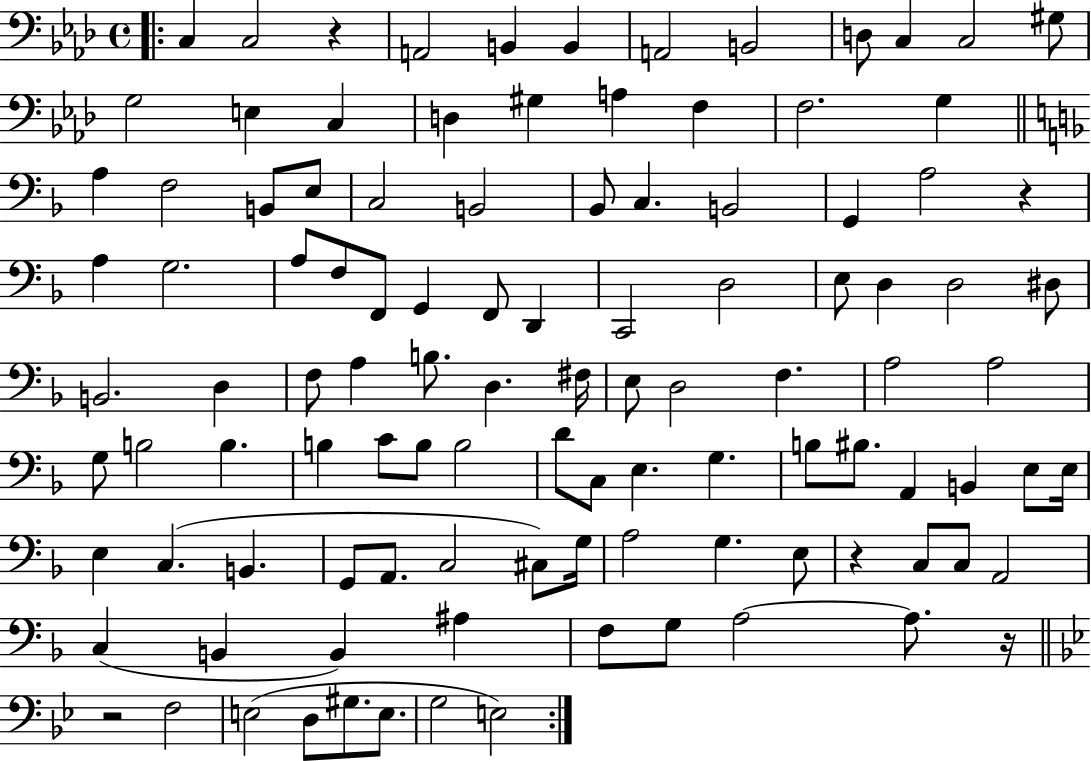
C3/q C3/h R/q A2/h B2/q B2/q A2/h B2/h D3/e C3/q C3/h G#3/e G3/h E3/q C3/q D3/q G#3/q A3/q F3/q F3/h. G3/q A3/q F3/h B2/e E3/e C3/h B2/h Bb2/e C3/q. B2/h G2/q A3/h R/q A3/q G3/h. A3/e F3/e F2/e G2/q F2/e D2/q C2/h D3/h E3/e D3/q D3/h D#3/e B2/h. D3/q F3/e A3/q B3/e. D3/q. F#3/s E3/e D3/h F3/q. A3/h A3/h G3/e B3/h B3/q. B3/q C4/e B3/e B3/h D4/e C3/e E3/q. G3/q. B3/e B#3/e. A2/q B2/q E3/e E3/s E3/q C3/q. B2/q. G2/e A2/e. C3/h C#3/e G3/s A3/h G3/q. E3/e R/q C3/e C3/e A2/h C3/q B2/q B2/q A#3/q F3/e G3/e A3/h A3/e. R/s R/h F3/h E3/h D3/e G#3/e. E3/e. G3/h E3/h